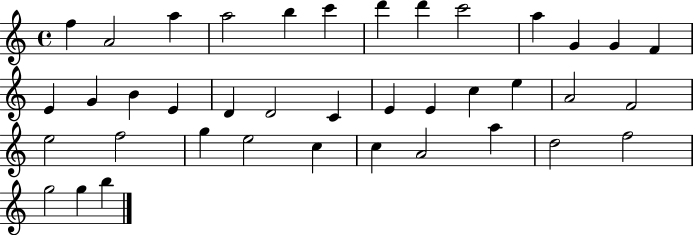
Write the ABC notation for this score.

X:1
T:
M:C
L:1/8
K:C
f2 A4 a2 | a4 b2 c'2 | d'2 d'2 c'4 | a2 G2 G2 F2 |
E2 G2 B2 E2 | D2 D4 C2 | E2 E2 c2 e2 | A4 F4 |
e4 f4 | g2 e4 c2 | c2 A4 a2 | d4 f4 |
g4 g2 b2 |]